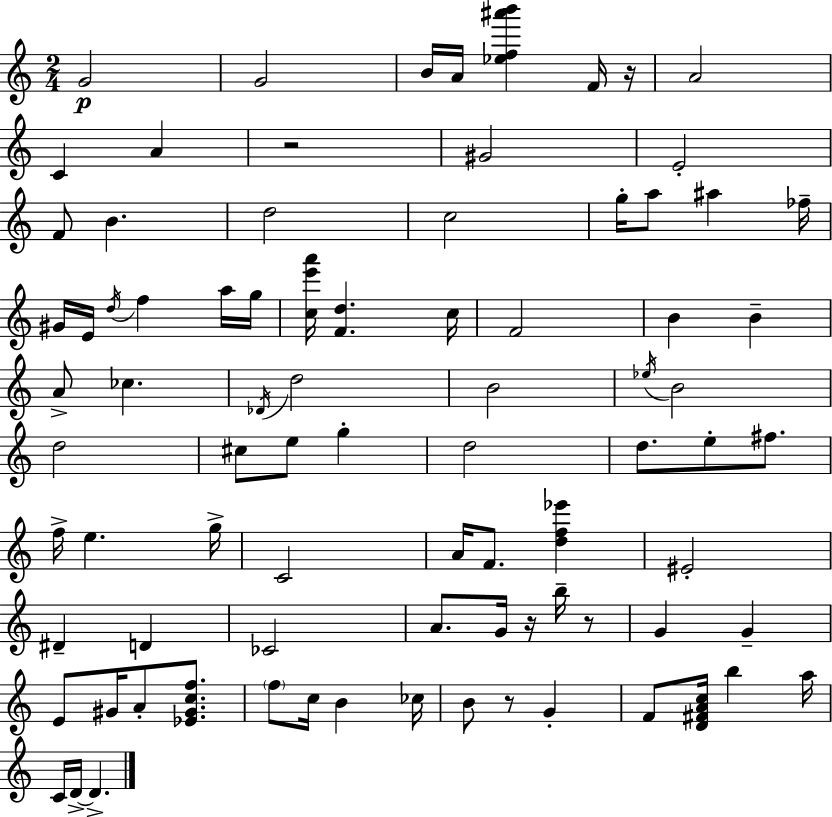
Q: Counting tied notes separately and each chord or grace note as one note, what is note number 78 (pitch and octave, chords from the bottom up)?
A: D4